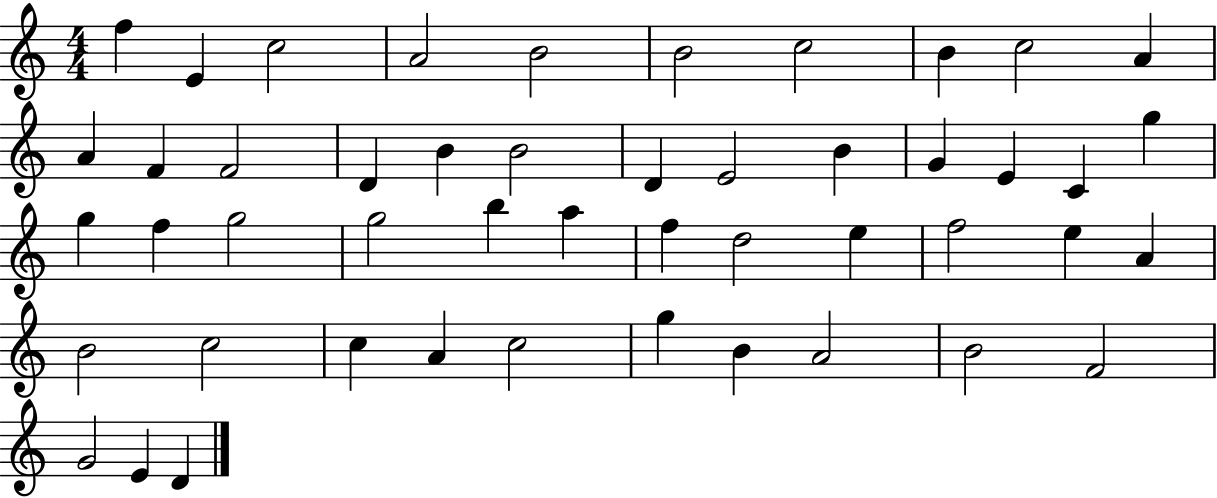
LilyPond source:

{
  \clef treble
  \numericTimeSignature
  \time 4/4
  \key c \major
  f''4 e'4 c''2 | a'2 b'2 | b'2 c''2 | b'4 c''2 a'4 | \break a'4 f'4 f'2 | d'4 b'4 b'2 | d'4 e'2 b'4 | g'4 e'4 c'4 g''4 | \break g''4 f''4 g''2 | g''2 b''4 a''4 | f''4 d''2 e''4 | f''2 e''4 a'4 | \break b'2 c''2 | c''4 a'4 c''2 | g''4 b'4 a'2 | b'2 f'2 | \break g'2 e'4 d'4 | \bar "|."
}